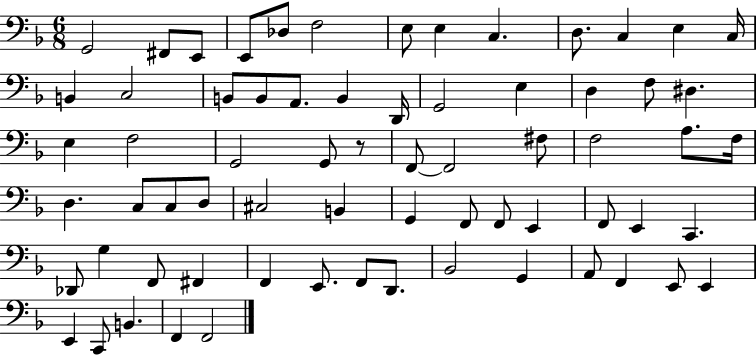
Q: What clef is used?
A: bass